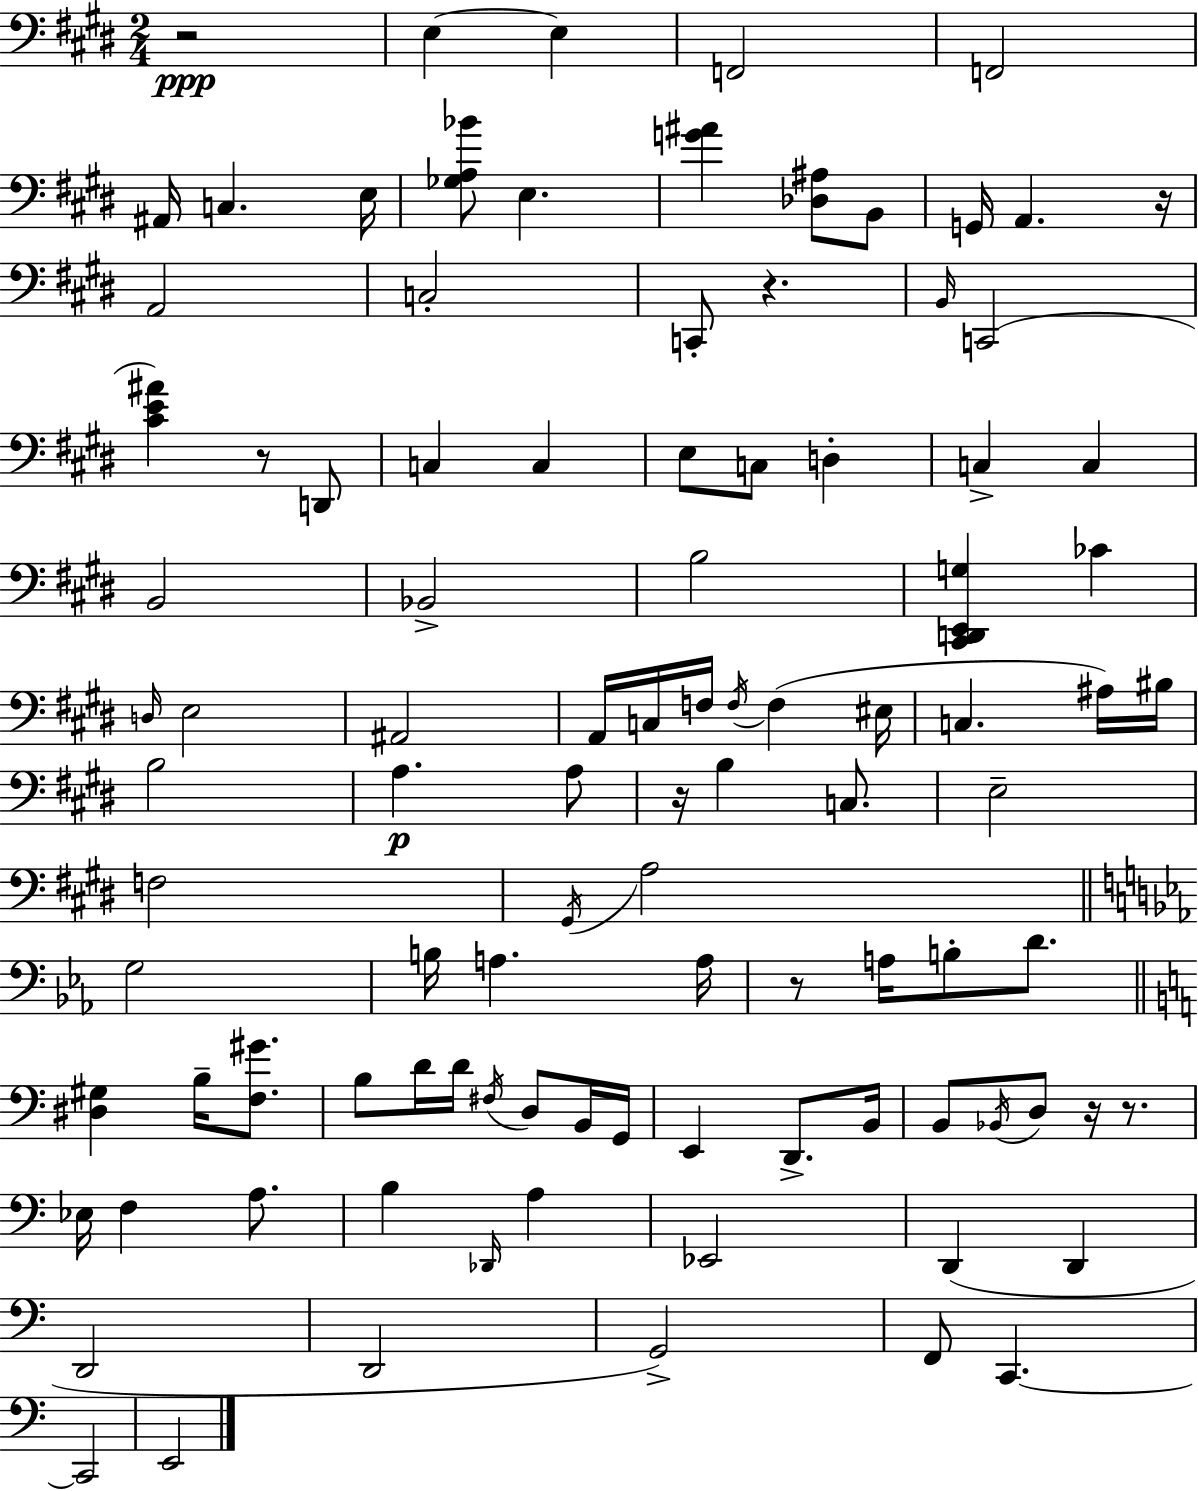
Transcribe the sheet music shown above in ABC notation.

X:1
T:
M:2/4
L:1/8
K:E clef=bass
!ppp!z4 | E,2- E,2 | =F,,4 | =F,,4 |
^A,,/2 =C,3 E,/2 | [_G,A,_B] E,3 | [=G^A]2 [_D,^A,] B,, | =G,,/2 A,,3 z/2 |
A,,4 | .=C,4 | .=C,, z3 | {B,,/2} (=C,,4 |
[CE^A]2) z =D,, | =C,2 =C,2 | E, =C, .=D,2 | !accent!=C,2 =C,2 |
B,,4 | !accent!_B,,4 | B,4 | [C,,=D,,E,,=G,]2 _C2 |
{=D,/2} E,4 | ^A,,4 | A,,/2 =C,/2 =F,/2 {/=F,/2} (=F,2 ^E,/2 | =C,3 ^A,/2) ^B,/2 |
B,4 | !p!A,3 A, | z/2 B,2 =C,3/2 | !tenuto!E,4 |
=F,4 | {/G,,/2} A,4 ||
K:Eb clef=bass
G,4 | =B,/2 =A,3 =A,/2 | z =A,/2 .=B, D3/2 ||
K:C clef=bass
[^D,^G,]2 !tenuto!B,/2 [F,^G]3/2 | B, D/2 D/2 {/^F,/2} D, B,,/2 G,,/2 | E,,2 !accent!D,,3/2 B,,/2 | B,, {/_B,,/2} D, z/2 z3/2 |
_E,/2 F,2 A,3/2 | B,2 {_D,,/2} A,2 | _E,,4 | (D,,2 D,,2 |
D,,4 | D,,4 | !accent!G,,4) | F,, C,,3- |
C,,4 | E,,4 |]